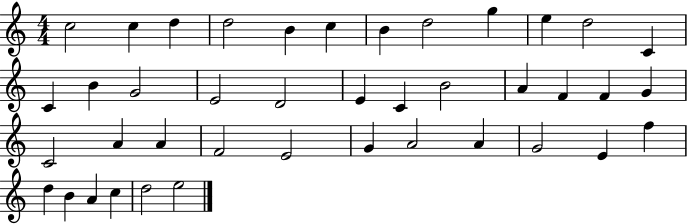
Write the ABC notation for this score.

X:1
T:
M:4/4
L:1/8
K:C
c4 c2 d2 | d4 B2 c2 | B2 d4 g2 | e2 d4 C2 |
C2 B2 G4 | E4 D4 | E2 C2 B4 | A2 F2 F2 G2 |
C4 A2 A2 | F4 E4 | G2 A4 A2 | G4 E2 f2 |
d2 B2 A2 c2 | d4 e4 |]